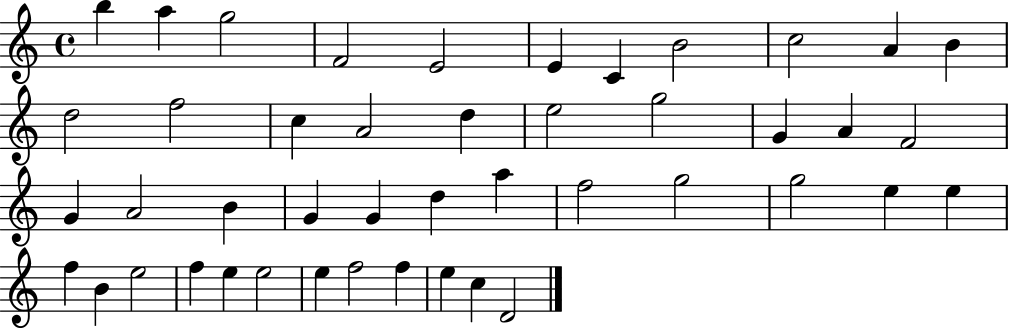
X:1
T:
M:C
L:1/8
K:C
b2 a2 g4 | F4 E4 | E2 C2 B4 | c4 A2 B2 |
d4 f4 | c2 A4 d2 | e4 g4 | G2 A2 F4 |
G2 A4 B2 | G2 G2 d2 a2 | f4 g4 | g4 e2 e2 |
f2 B2 e4 | f2 e2 e4 | e2 f4 f2 | e2 c2 D4 |]